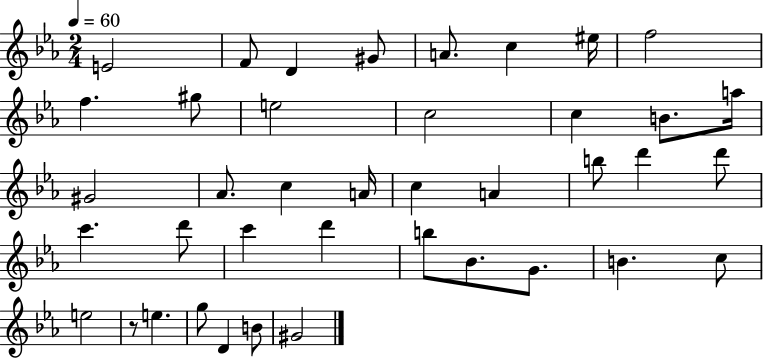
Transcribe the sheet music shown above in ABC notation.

X:1
T:
M:2/4
L:1/8
Q:1/4=60
K:Eb
=E4 | F D2 ^G | =A3/2 c2 ^e/2 | f4 |
f3 ^g | =e4 | c4 | c2 =B3/2 =a/2 |
^G4 | A3/2 c2 =A/2 | c2 =A2 | =b d'2 d' |
c'3 d' | c'2 d'2 | =b _B3/2 G3/2 | =B3 c |
=e4 | z =e3 | g D2 =B | ^G4 |]